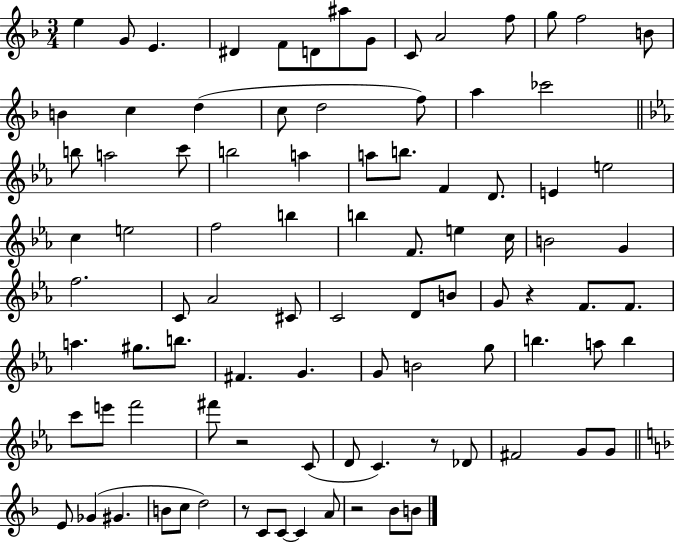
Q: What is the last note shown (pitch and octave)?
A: B4